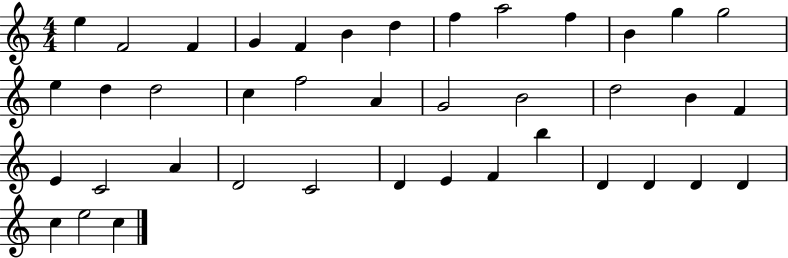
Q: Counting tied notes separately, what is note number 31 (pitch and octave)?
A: E4